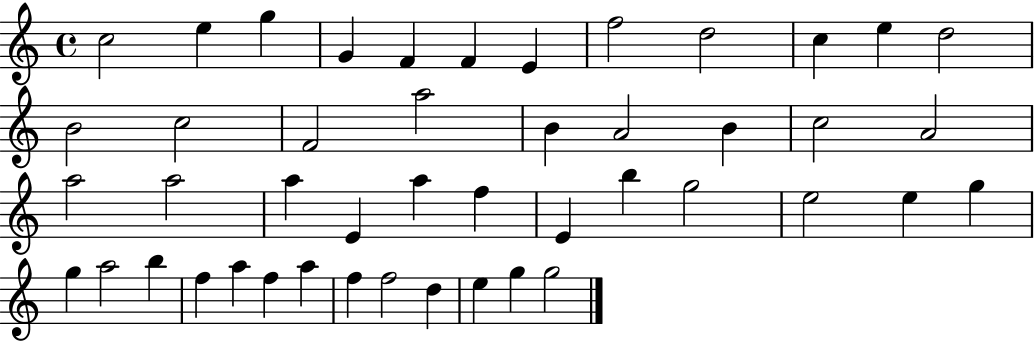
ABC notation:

X:1
T:
M:C
L:1/8
K:C
c4 e2 g2 | G2 F2 F2 E2 | f4 d4 | c2 e2 d4 |
B4 c4 | F4 a4 | B2 A4 B2 | c4 A4 |
a4 a4 | a2 E2 a2 f2 | E2 b2 g4 | e4 e2 g2 |
g2 a4 b2 | f2 a2 f2 a2 | f2 f4 d2 | e2 g2 g4 |]